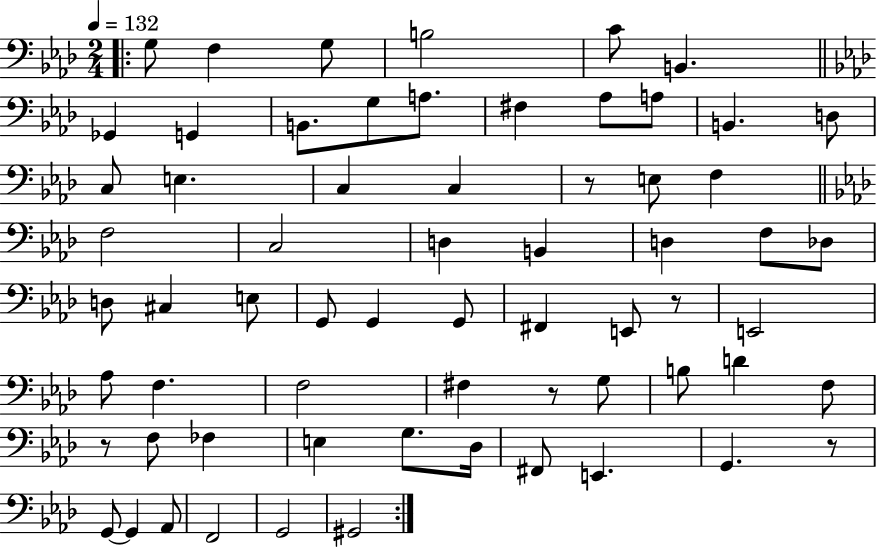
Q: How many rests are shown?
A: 5